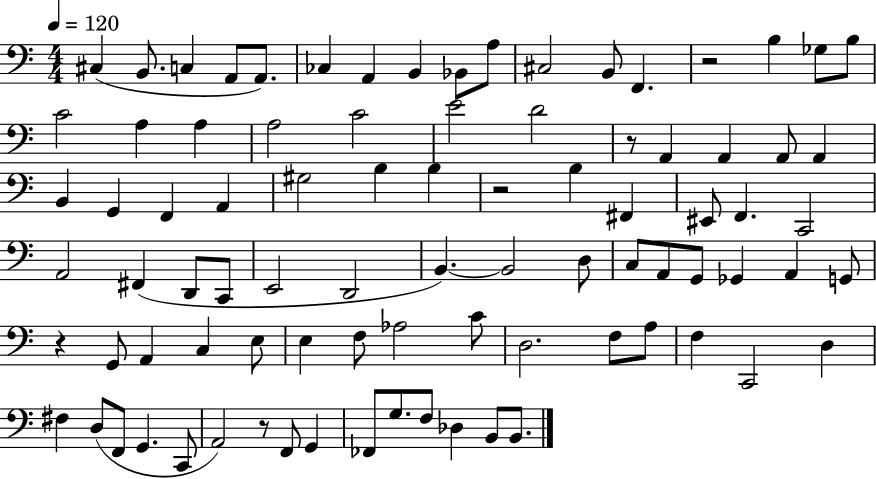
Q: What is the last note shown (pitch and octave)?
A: B2